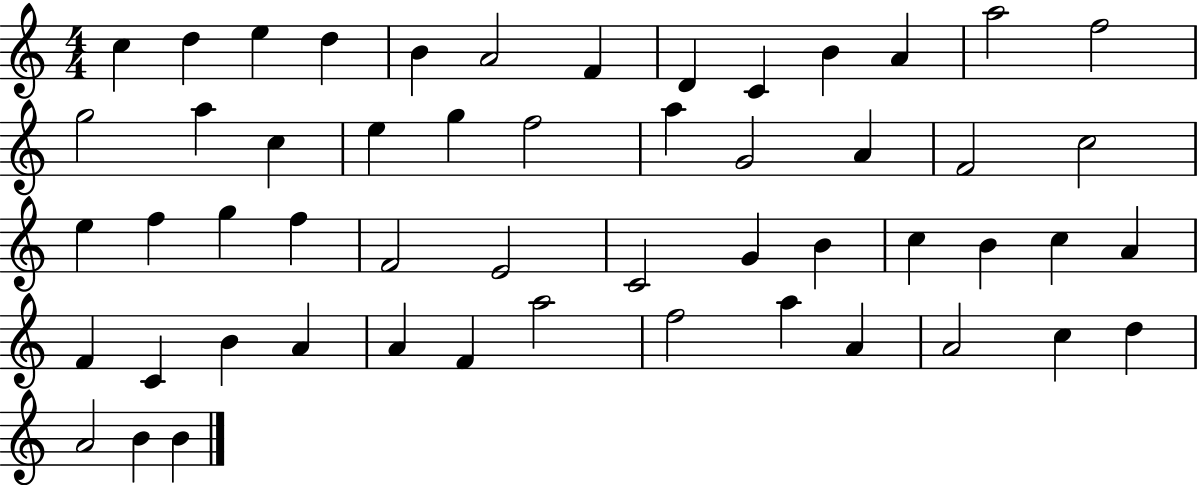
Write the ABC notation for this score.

X:1
T:
M:4/4
L:1/8
K:C
c2 d2 e2 d2 | B2 A4 F2 | D2 C2 B2 A2 | a4 f4 |
g4 a2 c2 | e2 g2 f4 | a2 G4 A2 | F4 c4 |
e2 f2 g2 f2 | F4 E4 | C4 G2 B2 | c2 B2 c2 A2 |
F2 C2 B2 A2 | A2 F2 a4 | f4 a2 A2 | A4 c2 d2 |
A4 B2 B2 |]